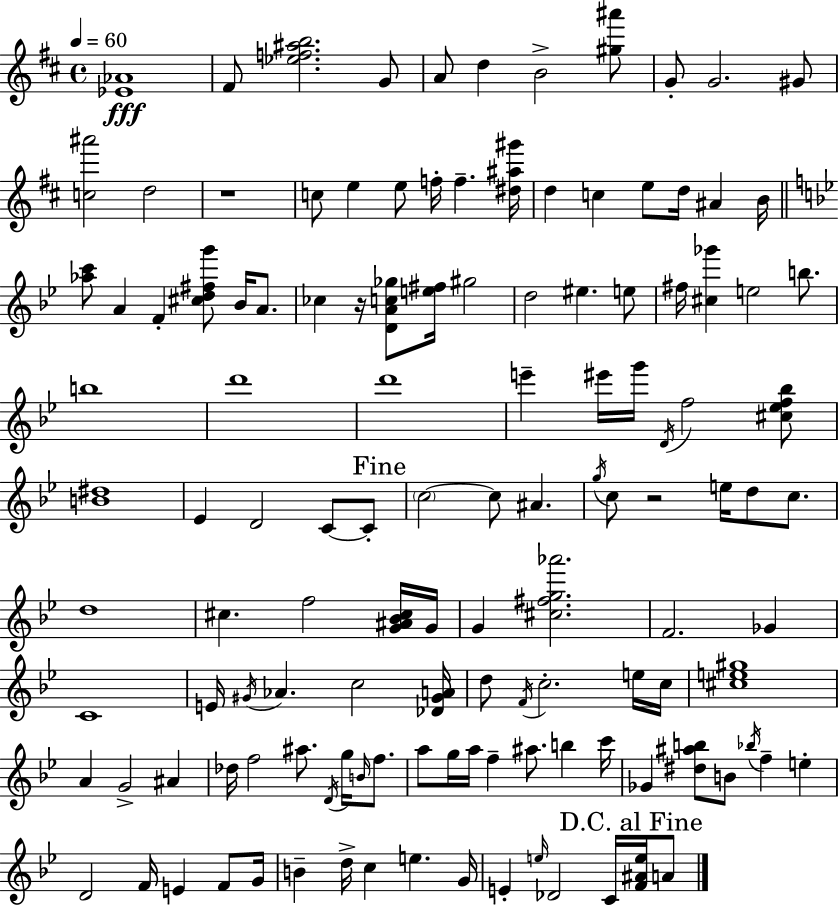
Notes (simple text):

[Eb4,Ab4]/w F#4/e [Eb5,F5,A#5,B5]/h. G4/e A4/e D5/q B4/h [G#5,A#6]/e G4/e G4/h. G#4/e [C5,A#6]/h D5/h R/w C5/e E5/q E5/e F5/s F5/q. [D#5,A#5,G#6]/s D5/q C5/q E5/e D5/s A#4/q B4/s [Ab5,C6]/e A4/q F4/q [C#5,D5,F#5,G6]/e Bb4/s A4/e. Cb5/q R/s [D4,A4,C5,Gb5]/e [E5,F#5]/s G#5/h D5/h E#5/q. E5/e F#5/s [C#5,Gb6]/q E5/h B5/e. B5/w D6/w D6/w E6/q E#6/s G6/s {D4/s} F5/h [C#5,Eb5,F5,Bb5]/e [B4,D#5]/w Eb4/q D4/h C4/e C4/e C5/h C5/e A#4/q. {G5/s} C5/e R/h E5/s D5/e C5/e. D5/w C#5/q. F5/h [G4,A#4,Bb4,C#5]/s G4/s G4/q [C#5,F#5,G5,Ab6]/h. F4/h. Gb4/q C4/w E4/s {G#4/s} Ab4/q. C5/h [Db4,G#4,A4]/s D5/e {F4/s} C5/h. E5/s C5/s [C#5,E5,G#5]/w A4/q G4/h A#4/q Db5/s F5/h A#5/e. {D4/s} G5/s {B4/s} F5/e. A5/e G5/s A5/s F5/q A#5/e. B5/q C6/s Gb4/q [D#5,A#5,B5]/e B4/e {Bb5/s} F5/q E5/q D4/h F4/s E4/q F4/e G4/s B4/q D5/s C5/q E5/q. G4/s E4/q {E5/s} Db4/h C4/s [F4,A#4,E5]/s A4/e